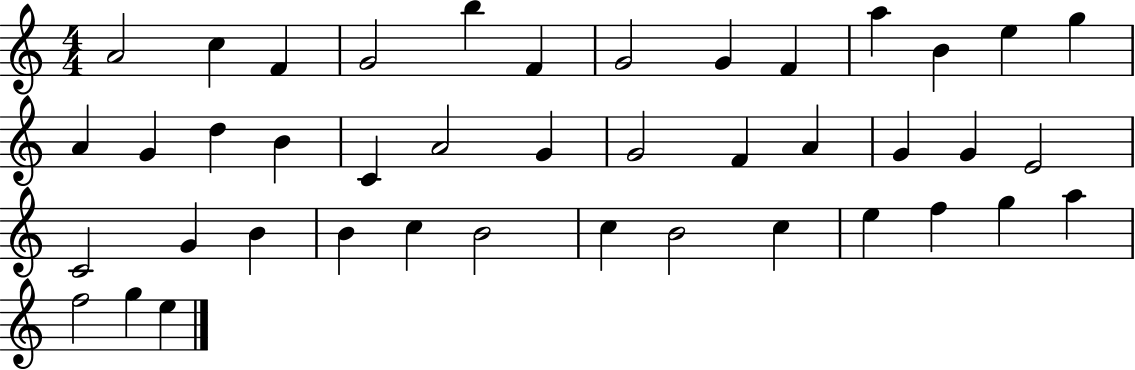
{
  \clef treble
  \numericTimeSignature
  \time 4/4
  \key c \major
  a'2 c''4 f'4 | g'2 b''4 f'4 | g'2 g'4 f'4 | a''4 b'4 e''4 g''4 | \break a'4 g'4 d''4 b'4 | c'4 a'2 g'4 | g'2 f'4 a'4 | g'4 g'4 e'2 | \break c'2 g'4 b'4 | b'4 c''4 b'2 | c''4 b'2 c''4 | e''4 f''4 g''4 a''4 | \break f''2 g''4 e''4 | \bar "|."
}